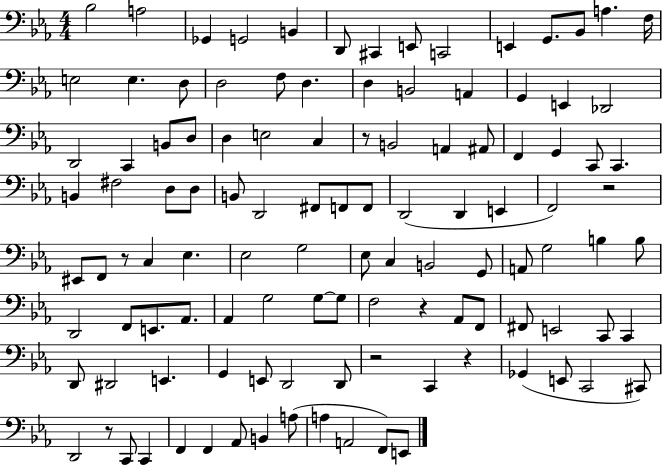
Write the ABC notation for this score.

X:1
T:
M:4/4
L:1/8
K:Eb clef=bass
B,4 =A,4 | _G,,2 =G,,4 =B,,2 | D,, ^C,,2 =E,, =C,,4 | =E,,2 G,,3/2 B,, =A,3 F,/2 |
=E,4 =E,3 D, | D,4 F, D,3 | D,2 =B,,4 =A,,2 | G,,2 =E,,2 _D,,4 |
D,,4 C,,2 =B,, D, | D,2 =E,4 C,2 | z =B,,4 =A,,2 ^A,, | F,,2 G,,2 C,, C,,3 |
=B,,2 ^F,4 D, D, | =B,, D,,4 ^F,, =F,, =F,, | (D,,4 D,,2 =E,,2 | F,,4) z4 |
^E,, F,, z C,2 _E,3 | E,4 G,4 | E, C,2 =B,,4 G,, | =A,, G,4 =B,2 =B, |
D,,4 F,, =E,,3/2 A,,3/2 | A,,2 G,4 G,- G, | F,4 z2 A,, F,, | ^F,, =E,,4 C,, C,,2 |
D,, ^D,,4 =E,,3 | G,,2 =E,, D,,4 D,, | z4 C,,2 z2 | (_G,,2 =E,, C,,4 ^C,,) |
D,,4 z C,, C,,2 | F,,2 F,,2 A,, =B,,2 (=A, | =A,2 =A,,4 F,,) =E,, |]